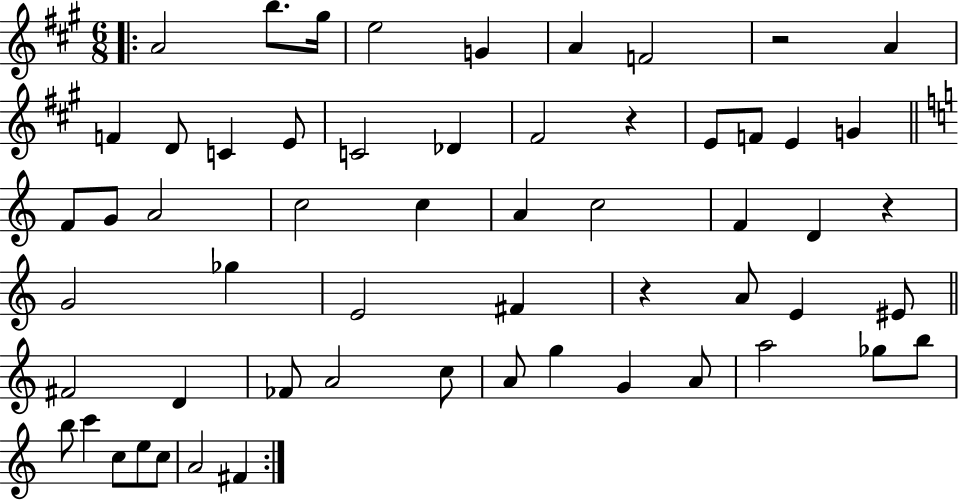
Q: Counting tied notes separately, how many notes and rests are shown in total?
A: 58